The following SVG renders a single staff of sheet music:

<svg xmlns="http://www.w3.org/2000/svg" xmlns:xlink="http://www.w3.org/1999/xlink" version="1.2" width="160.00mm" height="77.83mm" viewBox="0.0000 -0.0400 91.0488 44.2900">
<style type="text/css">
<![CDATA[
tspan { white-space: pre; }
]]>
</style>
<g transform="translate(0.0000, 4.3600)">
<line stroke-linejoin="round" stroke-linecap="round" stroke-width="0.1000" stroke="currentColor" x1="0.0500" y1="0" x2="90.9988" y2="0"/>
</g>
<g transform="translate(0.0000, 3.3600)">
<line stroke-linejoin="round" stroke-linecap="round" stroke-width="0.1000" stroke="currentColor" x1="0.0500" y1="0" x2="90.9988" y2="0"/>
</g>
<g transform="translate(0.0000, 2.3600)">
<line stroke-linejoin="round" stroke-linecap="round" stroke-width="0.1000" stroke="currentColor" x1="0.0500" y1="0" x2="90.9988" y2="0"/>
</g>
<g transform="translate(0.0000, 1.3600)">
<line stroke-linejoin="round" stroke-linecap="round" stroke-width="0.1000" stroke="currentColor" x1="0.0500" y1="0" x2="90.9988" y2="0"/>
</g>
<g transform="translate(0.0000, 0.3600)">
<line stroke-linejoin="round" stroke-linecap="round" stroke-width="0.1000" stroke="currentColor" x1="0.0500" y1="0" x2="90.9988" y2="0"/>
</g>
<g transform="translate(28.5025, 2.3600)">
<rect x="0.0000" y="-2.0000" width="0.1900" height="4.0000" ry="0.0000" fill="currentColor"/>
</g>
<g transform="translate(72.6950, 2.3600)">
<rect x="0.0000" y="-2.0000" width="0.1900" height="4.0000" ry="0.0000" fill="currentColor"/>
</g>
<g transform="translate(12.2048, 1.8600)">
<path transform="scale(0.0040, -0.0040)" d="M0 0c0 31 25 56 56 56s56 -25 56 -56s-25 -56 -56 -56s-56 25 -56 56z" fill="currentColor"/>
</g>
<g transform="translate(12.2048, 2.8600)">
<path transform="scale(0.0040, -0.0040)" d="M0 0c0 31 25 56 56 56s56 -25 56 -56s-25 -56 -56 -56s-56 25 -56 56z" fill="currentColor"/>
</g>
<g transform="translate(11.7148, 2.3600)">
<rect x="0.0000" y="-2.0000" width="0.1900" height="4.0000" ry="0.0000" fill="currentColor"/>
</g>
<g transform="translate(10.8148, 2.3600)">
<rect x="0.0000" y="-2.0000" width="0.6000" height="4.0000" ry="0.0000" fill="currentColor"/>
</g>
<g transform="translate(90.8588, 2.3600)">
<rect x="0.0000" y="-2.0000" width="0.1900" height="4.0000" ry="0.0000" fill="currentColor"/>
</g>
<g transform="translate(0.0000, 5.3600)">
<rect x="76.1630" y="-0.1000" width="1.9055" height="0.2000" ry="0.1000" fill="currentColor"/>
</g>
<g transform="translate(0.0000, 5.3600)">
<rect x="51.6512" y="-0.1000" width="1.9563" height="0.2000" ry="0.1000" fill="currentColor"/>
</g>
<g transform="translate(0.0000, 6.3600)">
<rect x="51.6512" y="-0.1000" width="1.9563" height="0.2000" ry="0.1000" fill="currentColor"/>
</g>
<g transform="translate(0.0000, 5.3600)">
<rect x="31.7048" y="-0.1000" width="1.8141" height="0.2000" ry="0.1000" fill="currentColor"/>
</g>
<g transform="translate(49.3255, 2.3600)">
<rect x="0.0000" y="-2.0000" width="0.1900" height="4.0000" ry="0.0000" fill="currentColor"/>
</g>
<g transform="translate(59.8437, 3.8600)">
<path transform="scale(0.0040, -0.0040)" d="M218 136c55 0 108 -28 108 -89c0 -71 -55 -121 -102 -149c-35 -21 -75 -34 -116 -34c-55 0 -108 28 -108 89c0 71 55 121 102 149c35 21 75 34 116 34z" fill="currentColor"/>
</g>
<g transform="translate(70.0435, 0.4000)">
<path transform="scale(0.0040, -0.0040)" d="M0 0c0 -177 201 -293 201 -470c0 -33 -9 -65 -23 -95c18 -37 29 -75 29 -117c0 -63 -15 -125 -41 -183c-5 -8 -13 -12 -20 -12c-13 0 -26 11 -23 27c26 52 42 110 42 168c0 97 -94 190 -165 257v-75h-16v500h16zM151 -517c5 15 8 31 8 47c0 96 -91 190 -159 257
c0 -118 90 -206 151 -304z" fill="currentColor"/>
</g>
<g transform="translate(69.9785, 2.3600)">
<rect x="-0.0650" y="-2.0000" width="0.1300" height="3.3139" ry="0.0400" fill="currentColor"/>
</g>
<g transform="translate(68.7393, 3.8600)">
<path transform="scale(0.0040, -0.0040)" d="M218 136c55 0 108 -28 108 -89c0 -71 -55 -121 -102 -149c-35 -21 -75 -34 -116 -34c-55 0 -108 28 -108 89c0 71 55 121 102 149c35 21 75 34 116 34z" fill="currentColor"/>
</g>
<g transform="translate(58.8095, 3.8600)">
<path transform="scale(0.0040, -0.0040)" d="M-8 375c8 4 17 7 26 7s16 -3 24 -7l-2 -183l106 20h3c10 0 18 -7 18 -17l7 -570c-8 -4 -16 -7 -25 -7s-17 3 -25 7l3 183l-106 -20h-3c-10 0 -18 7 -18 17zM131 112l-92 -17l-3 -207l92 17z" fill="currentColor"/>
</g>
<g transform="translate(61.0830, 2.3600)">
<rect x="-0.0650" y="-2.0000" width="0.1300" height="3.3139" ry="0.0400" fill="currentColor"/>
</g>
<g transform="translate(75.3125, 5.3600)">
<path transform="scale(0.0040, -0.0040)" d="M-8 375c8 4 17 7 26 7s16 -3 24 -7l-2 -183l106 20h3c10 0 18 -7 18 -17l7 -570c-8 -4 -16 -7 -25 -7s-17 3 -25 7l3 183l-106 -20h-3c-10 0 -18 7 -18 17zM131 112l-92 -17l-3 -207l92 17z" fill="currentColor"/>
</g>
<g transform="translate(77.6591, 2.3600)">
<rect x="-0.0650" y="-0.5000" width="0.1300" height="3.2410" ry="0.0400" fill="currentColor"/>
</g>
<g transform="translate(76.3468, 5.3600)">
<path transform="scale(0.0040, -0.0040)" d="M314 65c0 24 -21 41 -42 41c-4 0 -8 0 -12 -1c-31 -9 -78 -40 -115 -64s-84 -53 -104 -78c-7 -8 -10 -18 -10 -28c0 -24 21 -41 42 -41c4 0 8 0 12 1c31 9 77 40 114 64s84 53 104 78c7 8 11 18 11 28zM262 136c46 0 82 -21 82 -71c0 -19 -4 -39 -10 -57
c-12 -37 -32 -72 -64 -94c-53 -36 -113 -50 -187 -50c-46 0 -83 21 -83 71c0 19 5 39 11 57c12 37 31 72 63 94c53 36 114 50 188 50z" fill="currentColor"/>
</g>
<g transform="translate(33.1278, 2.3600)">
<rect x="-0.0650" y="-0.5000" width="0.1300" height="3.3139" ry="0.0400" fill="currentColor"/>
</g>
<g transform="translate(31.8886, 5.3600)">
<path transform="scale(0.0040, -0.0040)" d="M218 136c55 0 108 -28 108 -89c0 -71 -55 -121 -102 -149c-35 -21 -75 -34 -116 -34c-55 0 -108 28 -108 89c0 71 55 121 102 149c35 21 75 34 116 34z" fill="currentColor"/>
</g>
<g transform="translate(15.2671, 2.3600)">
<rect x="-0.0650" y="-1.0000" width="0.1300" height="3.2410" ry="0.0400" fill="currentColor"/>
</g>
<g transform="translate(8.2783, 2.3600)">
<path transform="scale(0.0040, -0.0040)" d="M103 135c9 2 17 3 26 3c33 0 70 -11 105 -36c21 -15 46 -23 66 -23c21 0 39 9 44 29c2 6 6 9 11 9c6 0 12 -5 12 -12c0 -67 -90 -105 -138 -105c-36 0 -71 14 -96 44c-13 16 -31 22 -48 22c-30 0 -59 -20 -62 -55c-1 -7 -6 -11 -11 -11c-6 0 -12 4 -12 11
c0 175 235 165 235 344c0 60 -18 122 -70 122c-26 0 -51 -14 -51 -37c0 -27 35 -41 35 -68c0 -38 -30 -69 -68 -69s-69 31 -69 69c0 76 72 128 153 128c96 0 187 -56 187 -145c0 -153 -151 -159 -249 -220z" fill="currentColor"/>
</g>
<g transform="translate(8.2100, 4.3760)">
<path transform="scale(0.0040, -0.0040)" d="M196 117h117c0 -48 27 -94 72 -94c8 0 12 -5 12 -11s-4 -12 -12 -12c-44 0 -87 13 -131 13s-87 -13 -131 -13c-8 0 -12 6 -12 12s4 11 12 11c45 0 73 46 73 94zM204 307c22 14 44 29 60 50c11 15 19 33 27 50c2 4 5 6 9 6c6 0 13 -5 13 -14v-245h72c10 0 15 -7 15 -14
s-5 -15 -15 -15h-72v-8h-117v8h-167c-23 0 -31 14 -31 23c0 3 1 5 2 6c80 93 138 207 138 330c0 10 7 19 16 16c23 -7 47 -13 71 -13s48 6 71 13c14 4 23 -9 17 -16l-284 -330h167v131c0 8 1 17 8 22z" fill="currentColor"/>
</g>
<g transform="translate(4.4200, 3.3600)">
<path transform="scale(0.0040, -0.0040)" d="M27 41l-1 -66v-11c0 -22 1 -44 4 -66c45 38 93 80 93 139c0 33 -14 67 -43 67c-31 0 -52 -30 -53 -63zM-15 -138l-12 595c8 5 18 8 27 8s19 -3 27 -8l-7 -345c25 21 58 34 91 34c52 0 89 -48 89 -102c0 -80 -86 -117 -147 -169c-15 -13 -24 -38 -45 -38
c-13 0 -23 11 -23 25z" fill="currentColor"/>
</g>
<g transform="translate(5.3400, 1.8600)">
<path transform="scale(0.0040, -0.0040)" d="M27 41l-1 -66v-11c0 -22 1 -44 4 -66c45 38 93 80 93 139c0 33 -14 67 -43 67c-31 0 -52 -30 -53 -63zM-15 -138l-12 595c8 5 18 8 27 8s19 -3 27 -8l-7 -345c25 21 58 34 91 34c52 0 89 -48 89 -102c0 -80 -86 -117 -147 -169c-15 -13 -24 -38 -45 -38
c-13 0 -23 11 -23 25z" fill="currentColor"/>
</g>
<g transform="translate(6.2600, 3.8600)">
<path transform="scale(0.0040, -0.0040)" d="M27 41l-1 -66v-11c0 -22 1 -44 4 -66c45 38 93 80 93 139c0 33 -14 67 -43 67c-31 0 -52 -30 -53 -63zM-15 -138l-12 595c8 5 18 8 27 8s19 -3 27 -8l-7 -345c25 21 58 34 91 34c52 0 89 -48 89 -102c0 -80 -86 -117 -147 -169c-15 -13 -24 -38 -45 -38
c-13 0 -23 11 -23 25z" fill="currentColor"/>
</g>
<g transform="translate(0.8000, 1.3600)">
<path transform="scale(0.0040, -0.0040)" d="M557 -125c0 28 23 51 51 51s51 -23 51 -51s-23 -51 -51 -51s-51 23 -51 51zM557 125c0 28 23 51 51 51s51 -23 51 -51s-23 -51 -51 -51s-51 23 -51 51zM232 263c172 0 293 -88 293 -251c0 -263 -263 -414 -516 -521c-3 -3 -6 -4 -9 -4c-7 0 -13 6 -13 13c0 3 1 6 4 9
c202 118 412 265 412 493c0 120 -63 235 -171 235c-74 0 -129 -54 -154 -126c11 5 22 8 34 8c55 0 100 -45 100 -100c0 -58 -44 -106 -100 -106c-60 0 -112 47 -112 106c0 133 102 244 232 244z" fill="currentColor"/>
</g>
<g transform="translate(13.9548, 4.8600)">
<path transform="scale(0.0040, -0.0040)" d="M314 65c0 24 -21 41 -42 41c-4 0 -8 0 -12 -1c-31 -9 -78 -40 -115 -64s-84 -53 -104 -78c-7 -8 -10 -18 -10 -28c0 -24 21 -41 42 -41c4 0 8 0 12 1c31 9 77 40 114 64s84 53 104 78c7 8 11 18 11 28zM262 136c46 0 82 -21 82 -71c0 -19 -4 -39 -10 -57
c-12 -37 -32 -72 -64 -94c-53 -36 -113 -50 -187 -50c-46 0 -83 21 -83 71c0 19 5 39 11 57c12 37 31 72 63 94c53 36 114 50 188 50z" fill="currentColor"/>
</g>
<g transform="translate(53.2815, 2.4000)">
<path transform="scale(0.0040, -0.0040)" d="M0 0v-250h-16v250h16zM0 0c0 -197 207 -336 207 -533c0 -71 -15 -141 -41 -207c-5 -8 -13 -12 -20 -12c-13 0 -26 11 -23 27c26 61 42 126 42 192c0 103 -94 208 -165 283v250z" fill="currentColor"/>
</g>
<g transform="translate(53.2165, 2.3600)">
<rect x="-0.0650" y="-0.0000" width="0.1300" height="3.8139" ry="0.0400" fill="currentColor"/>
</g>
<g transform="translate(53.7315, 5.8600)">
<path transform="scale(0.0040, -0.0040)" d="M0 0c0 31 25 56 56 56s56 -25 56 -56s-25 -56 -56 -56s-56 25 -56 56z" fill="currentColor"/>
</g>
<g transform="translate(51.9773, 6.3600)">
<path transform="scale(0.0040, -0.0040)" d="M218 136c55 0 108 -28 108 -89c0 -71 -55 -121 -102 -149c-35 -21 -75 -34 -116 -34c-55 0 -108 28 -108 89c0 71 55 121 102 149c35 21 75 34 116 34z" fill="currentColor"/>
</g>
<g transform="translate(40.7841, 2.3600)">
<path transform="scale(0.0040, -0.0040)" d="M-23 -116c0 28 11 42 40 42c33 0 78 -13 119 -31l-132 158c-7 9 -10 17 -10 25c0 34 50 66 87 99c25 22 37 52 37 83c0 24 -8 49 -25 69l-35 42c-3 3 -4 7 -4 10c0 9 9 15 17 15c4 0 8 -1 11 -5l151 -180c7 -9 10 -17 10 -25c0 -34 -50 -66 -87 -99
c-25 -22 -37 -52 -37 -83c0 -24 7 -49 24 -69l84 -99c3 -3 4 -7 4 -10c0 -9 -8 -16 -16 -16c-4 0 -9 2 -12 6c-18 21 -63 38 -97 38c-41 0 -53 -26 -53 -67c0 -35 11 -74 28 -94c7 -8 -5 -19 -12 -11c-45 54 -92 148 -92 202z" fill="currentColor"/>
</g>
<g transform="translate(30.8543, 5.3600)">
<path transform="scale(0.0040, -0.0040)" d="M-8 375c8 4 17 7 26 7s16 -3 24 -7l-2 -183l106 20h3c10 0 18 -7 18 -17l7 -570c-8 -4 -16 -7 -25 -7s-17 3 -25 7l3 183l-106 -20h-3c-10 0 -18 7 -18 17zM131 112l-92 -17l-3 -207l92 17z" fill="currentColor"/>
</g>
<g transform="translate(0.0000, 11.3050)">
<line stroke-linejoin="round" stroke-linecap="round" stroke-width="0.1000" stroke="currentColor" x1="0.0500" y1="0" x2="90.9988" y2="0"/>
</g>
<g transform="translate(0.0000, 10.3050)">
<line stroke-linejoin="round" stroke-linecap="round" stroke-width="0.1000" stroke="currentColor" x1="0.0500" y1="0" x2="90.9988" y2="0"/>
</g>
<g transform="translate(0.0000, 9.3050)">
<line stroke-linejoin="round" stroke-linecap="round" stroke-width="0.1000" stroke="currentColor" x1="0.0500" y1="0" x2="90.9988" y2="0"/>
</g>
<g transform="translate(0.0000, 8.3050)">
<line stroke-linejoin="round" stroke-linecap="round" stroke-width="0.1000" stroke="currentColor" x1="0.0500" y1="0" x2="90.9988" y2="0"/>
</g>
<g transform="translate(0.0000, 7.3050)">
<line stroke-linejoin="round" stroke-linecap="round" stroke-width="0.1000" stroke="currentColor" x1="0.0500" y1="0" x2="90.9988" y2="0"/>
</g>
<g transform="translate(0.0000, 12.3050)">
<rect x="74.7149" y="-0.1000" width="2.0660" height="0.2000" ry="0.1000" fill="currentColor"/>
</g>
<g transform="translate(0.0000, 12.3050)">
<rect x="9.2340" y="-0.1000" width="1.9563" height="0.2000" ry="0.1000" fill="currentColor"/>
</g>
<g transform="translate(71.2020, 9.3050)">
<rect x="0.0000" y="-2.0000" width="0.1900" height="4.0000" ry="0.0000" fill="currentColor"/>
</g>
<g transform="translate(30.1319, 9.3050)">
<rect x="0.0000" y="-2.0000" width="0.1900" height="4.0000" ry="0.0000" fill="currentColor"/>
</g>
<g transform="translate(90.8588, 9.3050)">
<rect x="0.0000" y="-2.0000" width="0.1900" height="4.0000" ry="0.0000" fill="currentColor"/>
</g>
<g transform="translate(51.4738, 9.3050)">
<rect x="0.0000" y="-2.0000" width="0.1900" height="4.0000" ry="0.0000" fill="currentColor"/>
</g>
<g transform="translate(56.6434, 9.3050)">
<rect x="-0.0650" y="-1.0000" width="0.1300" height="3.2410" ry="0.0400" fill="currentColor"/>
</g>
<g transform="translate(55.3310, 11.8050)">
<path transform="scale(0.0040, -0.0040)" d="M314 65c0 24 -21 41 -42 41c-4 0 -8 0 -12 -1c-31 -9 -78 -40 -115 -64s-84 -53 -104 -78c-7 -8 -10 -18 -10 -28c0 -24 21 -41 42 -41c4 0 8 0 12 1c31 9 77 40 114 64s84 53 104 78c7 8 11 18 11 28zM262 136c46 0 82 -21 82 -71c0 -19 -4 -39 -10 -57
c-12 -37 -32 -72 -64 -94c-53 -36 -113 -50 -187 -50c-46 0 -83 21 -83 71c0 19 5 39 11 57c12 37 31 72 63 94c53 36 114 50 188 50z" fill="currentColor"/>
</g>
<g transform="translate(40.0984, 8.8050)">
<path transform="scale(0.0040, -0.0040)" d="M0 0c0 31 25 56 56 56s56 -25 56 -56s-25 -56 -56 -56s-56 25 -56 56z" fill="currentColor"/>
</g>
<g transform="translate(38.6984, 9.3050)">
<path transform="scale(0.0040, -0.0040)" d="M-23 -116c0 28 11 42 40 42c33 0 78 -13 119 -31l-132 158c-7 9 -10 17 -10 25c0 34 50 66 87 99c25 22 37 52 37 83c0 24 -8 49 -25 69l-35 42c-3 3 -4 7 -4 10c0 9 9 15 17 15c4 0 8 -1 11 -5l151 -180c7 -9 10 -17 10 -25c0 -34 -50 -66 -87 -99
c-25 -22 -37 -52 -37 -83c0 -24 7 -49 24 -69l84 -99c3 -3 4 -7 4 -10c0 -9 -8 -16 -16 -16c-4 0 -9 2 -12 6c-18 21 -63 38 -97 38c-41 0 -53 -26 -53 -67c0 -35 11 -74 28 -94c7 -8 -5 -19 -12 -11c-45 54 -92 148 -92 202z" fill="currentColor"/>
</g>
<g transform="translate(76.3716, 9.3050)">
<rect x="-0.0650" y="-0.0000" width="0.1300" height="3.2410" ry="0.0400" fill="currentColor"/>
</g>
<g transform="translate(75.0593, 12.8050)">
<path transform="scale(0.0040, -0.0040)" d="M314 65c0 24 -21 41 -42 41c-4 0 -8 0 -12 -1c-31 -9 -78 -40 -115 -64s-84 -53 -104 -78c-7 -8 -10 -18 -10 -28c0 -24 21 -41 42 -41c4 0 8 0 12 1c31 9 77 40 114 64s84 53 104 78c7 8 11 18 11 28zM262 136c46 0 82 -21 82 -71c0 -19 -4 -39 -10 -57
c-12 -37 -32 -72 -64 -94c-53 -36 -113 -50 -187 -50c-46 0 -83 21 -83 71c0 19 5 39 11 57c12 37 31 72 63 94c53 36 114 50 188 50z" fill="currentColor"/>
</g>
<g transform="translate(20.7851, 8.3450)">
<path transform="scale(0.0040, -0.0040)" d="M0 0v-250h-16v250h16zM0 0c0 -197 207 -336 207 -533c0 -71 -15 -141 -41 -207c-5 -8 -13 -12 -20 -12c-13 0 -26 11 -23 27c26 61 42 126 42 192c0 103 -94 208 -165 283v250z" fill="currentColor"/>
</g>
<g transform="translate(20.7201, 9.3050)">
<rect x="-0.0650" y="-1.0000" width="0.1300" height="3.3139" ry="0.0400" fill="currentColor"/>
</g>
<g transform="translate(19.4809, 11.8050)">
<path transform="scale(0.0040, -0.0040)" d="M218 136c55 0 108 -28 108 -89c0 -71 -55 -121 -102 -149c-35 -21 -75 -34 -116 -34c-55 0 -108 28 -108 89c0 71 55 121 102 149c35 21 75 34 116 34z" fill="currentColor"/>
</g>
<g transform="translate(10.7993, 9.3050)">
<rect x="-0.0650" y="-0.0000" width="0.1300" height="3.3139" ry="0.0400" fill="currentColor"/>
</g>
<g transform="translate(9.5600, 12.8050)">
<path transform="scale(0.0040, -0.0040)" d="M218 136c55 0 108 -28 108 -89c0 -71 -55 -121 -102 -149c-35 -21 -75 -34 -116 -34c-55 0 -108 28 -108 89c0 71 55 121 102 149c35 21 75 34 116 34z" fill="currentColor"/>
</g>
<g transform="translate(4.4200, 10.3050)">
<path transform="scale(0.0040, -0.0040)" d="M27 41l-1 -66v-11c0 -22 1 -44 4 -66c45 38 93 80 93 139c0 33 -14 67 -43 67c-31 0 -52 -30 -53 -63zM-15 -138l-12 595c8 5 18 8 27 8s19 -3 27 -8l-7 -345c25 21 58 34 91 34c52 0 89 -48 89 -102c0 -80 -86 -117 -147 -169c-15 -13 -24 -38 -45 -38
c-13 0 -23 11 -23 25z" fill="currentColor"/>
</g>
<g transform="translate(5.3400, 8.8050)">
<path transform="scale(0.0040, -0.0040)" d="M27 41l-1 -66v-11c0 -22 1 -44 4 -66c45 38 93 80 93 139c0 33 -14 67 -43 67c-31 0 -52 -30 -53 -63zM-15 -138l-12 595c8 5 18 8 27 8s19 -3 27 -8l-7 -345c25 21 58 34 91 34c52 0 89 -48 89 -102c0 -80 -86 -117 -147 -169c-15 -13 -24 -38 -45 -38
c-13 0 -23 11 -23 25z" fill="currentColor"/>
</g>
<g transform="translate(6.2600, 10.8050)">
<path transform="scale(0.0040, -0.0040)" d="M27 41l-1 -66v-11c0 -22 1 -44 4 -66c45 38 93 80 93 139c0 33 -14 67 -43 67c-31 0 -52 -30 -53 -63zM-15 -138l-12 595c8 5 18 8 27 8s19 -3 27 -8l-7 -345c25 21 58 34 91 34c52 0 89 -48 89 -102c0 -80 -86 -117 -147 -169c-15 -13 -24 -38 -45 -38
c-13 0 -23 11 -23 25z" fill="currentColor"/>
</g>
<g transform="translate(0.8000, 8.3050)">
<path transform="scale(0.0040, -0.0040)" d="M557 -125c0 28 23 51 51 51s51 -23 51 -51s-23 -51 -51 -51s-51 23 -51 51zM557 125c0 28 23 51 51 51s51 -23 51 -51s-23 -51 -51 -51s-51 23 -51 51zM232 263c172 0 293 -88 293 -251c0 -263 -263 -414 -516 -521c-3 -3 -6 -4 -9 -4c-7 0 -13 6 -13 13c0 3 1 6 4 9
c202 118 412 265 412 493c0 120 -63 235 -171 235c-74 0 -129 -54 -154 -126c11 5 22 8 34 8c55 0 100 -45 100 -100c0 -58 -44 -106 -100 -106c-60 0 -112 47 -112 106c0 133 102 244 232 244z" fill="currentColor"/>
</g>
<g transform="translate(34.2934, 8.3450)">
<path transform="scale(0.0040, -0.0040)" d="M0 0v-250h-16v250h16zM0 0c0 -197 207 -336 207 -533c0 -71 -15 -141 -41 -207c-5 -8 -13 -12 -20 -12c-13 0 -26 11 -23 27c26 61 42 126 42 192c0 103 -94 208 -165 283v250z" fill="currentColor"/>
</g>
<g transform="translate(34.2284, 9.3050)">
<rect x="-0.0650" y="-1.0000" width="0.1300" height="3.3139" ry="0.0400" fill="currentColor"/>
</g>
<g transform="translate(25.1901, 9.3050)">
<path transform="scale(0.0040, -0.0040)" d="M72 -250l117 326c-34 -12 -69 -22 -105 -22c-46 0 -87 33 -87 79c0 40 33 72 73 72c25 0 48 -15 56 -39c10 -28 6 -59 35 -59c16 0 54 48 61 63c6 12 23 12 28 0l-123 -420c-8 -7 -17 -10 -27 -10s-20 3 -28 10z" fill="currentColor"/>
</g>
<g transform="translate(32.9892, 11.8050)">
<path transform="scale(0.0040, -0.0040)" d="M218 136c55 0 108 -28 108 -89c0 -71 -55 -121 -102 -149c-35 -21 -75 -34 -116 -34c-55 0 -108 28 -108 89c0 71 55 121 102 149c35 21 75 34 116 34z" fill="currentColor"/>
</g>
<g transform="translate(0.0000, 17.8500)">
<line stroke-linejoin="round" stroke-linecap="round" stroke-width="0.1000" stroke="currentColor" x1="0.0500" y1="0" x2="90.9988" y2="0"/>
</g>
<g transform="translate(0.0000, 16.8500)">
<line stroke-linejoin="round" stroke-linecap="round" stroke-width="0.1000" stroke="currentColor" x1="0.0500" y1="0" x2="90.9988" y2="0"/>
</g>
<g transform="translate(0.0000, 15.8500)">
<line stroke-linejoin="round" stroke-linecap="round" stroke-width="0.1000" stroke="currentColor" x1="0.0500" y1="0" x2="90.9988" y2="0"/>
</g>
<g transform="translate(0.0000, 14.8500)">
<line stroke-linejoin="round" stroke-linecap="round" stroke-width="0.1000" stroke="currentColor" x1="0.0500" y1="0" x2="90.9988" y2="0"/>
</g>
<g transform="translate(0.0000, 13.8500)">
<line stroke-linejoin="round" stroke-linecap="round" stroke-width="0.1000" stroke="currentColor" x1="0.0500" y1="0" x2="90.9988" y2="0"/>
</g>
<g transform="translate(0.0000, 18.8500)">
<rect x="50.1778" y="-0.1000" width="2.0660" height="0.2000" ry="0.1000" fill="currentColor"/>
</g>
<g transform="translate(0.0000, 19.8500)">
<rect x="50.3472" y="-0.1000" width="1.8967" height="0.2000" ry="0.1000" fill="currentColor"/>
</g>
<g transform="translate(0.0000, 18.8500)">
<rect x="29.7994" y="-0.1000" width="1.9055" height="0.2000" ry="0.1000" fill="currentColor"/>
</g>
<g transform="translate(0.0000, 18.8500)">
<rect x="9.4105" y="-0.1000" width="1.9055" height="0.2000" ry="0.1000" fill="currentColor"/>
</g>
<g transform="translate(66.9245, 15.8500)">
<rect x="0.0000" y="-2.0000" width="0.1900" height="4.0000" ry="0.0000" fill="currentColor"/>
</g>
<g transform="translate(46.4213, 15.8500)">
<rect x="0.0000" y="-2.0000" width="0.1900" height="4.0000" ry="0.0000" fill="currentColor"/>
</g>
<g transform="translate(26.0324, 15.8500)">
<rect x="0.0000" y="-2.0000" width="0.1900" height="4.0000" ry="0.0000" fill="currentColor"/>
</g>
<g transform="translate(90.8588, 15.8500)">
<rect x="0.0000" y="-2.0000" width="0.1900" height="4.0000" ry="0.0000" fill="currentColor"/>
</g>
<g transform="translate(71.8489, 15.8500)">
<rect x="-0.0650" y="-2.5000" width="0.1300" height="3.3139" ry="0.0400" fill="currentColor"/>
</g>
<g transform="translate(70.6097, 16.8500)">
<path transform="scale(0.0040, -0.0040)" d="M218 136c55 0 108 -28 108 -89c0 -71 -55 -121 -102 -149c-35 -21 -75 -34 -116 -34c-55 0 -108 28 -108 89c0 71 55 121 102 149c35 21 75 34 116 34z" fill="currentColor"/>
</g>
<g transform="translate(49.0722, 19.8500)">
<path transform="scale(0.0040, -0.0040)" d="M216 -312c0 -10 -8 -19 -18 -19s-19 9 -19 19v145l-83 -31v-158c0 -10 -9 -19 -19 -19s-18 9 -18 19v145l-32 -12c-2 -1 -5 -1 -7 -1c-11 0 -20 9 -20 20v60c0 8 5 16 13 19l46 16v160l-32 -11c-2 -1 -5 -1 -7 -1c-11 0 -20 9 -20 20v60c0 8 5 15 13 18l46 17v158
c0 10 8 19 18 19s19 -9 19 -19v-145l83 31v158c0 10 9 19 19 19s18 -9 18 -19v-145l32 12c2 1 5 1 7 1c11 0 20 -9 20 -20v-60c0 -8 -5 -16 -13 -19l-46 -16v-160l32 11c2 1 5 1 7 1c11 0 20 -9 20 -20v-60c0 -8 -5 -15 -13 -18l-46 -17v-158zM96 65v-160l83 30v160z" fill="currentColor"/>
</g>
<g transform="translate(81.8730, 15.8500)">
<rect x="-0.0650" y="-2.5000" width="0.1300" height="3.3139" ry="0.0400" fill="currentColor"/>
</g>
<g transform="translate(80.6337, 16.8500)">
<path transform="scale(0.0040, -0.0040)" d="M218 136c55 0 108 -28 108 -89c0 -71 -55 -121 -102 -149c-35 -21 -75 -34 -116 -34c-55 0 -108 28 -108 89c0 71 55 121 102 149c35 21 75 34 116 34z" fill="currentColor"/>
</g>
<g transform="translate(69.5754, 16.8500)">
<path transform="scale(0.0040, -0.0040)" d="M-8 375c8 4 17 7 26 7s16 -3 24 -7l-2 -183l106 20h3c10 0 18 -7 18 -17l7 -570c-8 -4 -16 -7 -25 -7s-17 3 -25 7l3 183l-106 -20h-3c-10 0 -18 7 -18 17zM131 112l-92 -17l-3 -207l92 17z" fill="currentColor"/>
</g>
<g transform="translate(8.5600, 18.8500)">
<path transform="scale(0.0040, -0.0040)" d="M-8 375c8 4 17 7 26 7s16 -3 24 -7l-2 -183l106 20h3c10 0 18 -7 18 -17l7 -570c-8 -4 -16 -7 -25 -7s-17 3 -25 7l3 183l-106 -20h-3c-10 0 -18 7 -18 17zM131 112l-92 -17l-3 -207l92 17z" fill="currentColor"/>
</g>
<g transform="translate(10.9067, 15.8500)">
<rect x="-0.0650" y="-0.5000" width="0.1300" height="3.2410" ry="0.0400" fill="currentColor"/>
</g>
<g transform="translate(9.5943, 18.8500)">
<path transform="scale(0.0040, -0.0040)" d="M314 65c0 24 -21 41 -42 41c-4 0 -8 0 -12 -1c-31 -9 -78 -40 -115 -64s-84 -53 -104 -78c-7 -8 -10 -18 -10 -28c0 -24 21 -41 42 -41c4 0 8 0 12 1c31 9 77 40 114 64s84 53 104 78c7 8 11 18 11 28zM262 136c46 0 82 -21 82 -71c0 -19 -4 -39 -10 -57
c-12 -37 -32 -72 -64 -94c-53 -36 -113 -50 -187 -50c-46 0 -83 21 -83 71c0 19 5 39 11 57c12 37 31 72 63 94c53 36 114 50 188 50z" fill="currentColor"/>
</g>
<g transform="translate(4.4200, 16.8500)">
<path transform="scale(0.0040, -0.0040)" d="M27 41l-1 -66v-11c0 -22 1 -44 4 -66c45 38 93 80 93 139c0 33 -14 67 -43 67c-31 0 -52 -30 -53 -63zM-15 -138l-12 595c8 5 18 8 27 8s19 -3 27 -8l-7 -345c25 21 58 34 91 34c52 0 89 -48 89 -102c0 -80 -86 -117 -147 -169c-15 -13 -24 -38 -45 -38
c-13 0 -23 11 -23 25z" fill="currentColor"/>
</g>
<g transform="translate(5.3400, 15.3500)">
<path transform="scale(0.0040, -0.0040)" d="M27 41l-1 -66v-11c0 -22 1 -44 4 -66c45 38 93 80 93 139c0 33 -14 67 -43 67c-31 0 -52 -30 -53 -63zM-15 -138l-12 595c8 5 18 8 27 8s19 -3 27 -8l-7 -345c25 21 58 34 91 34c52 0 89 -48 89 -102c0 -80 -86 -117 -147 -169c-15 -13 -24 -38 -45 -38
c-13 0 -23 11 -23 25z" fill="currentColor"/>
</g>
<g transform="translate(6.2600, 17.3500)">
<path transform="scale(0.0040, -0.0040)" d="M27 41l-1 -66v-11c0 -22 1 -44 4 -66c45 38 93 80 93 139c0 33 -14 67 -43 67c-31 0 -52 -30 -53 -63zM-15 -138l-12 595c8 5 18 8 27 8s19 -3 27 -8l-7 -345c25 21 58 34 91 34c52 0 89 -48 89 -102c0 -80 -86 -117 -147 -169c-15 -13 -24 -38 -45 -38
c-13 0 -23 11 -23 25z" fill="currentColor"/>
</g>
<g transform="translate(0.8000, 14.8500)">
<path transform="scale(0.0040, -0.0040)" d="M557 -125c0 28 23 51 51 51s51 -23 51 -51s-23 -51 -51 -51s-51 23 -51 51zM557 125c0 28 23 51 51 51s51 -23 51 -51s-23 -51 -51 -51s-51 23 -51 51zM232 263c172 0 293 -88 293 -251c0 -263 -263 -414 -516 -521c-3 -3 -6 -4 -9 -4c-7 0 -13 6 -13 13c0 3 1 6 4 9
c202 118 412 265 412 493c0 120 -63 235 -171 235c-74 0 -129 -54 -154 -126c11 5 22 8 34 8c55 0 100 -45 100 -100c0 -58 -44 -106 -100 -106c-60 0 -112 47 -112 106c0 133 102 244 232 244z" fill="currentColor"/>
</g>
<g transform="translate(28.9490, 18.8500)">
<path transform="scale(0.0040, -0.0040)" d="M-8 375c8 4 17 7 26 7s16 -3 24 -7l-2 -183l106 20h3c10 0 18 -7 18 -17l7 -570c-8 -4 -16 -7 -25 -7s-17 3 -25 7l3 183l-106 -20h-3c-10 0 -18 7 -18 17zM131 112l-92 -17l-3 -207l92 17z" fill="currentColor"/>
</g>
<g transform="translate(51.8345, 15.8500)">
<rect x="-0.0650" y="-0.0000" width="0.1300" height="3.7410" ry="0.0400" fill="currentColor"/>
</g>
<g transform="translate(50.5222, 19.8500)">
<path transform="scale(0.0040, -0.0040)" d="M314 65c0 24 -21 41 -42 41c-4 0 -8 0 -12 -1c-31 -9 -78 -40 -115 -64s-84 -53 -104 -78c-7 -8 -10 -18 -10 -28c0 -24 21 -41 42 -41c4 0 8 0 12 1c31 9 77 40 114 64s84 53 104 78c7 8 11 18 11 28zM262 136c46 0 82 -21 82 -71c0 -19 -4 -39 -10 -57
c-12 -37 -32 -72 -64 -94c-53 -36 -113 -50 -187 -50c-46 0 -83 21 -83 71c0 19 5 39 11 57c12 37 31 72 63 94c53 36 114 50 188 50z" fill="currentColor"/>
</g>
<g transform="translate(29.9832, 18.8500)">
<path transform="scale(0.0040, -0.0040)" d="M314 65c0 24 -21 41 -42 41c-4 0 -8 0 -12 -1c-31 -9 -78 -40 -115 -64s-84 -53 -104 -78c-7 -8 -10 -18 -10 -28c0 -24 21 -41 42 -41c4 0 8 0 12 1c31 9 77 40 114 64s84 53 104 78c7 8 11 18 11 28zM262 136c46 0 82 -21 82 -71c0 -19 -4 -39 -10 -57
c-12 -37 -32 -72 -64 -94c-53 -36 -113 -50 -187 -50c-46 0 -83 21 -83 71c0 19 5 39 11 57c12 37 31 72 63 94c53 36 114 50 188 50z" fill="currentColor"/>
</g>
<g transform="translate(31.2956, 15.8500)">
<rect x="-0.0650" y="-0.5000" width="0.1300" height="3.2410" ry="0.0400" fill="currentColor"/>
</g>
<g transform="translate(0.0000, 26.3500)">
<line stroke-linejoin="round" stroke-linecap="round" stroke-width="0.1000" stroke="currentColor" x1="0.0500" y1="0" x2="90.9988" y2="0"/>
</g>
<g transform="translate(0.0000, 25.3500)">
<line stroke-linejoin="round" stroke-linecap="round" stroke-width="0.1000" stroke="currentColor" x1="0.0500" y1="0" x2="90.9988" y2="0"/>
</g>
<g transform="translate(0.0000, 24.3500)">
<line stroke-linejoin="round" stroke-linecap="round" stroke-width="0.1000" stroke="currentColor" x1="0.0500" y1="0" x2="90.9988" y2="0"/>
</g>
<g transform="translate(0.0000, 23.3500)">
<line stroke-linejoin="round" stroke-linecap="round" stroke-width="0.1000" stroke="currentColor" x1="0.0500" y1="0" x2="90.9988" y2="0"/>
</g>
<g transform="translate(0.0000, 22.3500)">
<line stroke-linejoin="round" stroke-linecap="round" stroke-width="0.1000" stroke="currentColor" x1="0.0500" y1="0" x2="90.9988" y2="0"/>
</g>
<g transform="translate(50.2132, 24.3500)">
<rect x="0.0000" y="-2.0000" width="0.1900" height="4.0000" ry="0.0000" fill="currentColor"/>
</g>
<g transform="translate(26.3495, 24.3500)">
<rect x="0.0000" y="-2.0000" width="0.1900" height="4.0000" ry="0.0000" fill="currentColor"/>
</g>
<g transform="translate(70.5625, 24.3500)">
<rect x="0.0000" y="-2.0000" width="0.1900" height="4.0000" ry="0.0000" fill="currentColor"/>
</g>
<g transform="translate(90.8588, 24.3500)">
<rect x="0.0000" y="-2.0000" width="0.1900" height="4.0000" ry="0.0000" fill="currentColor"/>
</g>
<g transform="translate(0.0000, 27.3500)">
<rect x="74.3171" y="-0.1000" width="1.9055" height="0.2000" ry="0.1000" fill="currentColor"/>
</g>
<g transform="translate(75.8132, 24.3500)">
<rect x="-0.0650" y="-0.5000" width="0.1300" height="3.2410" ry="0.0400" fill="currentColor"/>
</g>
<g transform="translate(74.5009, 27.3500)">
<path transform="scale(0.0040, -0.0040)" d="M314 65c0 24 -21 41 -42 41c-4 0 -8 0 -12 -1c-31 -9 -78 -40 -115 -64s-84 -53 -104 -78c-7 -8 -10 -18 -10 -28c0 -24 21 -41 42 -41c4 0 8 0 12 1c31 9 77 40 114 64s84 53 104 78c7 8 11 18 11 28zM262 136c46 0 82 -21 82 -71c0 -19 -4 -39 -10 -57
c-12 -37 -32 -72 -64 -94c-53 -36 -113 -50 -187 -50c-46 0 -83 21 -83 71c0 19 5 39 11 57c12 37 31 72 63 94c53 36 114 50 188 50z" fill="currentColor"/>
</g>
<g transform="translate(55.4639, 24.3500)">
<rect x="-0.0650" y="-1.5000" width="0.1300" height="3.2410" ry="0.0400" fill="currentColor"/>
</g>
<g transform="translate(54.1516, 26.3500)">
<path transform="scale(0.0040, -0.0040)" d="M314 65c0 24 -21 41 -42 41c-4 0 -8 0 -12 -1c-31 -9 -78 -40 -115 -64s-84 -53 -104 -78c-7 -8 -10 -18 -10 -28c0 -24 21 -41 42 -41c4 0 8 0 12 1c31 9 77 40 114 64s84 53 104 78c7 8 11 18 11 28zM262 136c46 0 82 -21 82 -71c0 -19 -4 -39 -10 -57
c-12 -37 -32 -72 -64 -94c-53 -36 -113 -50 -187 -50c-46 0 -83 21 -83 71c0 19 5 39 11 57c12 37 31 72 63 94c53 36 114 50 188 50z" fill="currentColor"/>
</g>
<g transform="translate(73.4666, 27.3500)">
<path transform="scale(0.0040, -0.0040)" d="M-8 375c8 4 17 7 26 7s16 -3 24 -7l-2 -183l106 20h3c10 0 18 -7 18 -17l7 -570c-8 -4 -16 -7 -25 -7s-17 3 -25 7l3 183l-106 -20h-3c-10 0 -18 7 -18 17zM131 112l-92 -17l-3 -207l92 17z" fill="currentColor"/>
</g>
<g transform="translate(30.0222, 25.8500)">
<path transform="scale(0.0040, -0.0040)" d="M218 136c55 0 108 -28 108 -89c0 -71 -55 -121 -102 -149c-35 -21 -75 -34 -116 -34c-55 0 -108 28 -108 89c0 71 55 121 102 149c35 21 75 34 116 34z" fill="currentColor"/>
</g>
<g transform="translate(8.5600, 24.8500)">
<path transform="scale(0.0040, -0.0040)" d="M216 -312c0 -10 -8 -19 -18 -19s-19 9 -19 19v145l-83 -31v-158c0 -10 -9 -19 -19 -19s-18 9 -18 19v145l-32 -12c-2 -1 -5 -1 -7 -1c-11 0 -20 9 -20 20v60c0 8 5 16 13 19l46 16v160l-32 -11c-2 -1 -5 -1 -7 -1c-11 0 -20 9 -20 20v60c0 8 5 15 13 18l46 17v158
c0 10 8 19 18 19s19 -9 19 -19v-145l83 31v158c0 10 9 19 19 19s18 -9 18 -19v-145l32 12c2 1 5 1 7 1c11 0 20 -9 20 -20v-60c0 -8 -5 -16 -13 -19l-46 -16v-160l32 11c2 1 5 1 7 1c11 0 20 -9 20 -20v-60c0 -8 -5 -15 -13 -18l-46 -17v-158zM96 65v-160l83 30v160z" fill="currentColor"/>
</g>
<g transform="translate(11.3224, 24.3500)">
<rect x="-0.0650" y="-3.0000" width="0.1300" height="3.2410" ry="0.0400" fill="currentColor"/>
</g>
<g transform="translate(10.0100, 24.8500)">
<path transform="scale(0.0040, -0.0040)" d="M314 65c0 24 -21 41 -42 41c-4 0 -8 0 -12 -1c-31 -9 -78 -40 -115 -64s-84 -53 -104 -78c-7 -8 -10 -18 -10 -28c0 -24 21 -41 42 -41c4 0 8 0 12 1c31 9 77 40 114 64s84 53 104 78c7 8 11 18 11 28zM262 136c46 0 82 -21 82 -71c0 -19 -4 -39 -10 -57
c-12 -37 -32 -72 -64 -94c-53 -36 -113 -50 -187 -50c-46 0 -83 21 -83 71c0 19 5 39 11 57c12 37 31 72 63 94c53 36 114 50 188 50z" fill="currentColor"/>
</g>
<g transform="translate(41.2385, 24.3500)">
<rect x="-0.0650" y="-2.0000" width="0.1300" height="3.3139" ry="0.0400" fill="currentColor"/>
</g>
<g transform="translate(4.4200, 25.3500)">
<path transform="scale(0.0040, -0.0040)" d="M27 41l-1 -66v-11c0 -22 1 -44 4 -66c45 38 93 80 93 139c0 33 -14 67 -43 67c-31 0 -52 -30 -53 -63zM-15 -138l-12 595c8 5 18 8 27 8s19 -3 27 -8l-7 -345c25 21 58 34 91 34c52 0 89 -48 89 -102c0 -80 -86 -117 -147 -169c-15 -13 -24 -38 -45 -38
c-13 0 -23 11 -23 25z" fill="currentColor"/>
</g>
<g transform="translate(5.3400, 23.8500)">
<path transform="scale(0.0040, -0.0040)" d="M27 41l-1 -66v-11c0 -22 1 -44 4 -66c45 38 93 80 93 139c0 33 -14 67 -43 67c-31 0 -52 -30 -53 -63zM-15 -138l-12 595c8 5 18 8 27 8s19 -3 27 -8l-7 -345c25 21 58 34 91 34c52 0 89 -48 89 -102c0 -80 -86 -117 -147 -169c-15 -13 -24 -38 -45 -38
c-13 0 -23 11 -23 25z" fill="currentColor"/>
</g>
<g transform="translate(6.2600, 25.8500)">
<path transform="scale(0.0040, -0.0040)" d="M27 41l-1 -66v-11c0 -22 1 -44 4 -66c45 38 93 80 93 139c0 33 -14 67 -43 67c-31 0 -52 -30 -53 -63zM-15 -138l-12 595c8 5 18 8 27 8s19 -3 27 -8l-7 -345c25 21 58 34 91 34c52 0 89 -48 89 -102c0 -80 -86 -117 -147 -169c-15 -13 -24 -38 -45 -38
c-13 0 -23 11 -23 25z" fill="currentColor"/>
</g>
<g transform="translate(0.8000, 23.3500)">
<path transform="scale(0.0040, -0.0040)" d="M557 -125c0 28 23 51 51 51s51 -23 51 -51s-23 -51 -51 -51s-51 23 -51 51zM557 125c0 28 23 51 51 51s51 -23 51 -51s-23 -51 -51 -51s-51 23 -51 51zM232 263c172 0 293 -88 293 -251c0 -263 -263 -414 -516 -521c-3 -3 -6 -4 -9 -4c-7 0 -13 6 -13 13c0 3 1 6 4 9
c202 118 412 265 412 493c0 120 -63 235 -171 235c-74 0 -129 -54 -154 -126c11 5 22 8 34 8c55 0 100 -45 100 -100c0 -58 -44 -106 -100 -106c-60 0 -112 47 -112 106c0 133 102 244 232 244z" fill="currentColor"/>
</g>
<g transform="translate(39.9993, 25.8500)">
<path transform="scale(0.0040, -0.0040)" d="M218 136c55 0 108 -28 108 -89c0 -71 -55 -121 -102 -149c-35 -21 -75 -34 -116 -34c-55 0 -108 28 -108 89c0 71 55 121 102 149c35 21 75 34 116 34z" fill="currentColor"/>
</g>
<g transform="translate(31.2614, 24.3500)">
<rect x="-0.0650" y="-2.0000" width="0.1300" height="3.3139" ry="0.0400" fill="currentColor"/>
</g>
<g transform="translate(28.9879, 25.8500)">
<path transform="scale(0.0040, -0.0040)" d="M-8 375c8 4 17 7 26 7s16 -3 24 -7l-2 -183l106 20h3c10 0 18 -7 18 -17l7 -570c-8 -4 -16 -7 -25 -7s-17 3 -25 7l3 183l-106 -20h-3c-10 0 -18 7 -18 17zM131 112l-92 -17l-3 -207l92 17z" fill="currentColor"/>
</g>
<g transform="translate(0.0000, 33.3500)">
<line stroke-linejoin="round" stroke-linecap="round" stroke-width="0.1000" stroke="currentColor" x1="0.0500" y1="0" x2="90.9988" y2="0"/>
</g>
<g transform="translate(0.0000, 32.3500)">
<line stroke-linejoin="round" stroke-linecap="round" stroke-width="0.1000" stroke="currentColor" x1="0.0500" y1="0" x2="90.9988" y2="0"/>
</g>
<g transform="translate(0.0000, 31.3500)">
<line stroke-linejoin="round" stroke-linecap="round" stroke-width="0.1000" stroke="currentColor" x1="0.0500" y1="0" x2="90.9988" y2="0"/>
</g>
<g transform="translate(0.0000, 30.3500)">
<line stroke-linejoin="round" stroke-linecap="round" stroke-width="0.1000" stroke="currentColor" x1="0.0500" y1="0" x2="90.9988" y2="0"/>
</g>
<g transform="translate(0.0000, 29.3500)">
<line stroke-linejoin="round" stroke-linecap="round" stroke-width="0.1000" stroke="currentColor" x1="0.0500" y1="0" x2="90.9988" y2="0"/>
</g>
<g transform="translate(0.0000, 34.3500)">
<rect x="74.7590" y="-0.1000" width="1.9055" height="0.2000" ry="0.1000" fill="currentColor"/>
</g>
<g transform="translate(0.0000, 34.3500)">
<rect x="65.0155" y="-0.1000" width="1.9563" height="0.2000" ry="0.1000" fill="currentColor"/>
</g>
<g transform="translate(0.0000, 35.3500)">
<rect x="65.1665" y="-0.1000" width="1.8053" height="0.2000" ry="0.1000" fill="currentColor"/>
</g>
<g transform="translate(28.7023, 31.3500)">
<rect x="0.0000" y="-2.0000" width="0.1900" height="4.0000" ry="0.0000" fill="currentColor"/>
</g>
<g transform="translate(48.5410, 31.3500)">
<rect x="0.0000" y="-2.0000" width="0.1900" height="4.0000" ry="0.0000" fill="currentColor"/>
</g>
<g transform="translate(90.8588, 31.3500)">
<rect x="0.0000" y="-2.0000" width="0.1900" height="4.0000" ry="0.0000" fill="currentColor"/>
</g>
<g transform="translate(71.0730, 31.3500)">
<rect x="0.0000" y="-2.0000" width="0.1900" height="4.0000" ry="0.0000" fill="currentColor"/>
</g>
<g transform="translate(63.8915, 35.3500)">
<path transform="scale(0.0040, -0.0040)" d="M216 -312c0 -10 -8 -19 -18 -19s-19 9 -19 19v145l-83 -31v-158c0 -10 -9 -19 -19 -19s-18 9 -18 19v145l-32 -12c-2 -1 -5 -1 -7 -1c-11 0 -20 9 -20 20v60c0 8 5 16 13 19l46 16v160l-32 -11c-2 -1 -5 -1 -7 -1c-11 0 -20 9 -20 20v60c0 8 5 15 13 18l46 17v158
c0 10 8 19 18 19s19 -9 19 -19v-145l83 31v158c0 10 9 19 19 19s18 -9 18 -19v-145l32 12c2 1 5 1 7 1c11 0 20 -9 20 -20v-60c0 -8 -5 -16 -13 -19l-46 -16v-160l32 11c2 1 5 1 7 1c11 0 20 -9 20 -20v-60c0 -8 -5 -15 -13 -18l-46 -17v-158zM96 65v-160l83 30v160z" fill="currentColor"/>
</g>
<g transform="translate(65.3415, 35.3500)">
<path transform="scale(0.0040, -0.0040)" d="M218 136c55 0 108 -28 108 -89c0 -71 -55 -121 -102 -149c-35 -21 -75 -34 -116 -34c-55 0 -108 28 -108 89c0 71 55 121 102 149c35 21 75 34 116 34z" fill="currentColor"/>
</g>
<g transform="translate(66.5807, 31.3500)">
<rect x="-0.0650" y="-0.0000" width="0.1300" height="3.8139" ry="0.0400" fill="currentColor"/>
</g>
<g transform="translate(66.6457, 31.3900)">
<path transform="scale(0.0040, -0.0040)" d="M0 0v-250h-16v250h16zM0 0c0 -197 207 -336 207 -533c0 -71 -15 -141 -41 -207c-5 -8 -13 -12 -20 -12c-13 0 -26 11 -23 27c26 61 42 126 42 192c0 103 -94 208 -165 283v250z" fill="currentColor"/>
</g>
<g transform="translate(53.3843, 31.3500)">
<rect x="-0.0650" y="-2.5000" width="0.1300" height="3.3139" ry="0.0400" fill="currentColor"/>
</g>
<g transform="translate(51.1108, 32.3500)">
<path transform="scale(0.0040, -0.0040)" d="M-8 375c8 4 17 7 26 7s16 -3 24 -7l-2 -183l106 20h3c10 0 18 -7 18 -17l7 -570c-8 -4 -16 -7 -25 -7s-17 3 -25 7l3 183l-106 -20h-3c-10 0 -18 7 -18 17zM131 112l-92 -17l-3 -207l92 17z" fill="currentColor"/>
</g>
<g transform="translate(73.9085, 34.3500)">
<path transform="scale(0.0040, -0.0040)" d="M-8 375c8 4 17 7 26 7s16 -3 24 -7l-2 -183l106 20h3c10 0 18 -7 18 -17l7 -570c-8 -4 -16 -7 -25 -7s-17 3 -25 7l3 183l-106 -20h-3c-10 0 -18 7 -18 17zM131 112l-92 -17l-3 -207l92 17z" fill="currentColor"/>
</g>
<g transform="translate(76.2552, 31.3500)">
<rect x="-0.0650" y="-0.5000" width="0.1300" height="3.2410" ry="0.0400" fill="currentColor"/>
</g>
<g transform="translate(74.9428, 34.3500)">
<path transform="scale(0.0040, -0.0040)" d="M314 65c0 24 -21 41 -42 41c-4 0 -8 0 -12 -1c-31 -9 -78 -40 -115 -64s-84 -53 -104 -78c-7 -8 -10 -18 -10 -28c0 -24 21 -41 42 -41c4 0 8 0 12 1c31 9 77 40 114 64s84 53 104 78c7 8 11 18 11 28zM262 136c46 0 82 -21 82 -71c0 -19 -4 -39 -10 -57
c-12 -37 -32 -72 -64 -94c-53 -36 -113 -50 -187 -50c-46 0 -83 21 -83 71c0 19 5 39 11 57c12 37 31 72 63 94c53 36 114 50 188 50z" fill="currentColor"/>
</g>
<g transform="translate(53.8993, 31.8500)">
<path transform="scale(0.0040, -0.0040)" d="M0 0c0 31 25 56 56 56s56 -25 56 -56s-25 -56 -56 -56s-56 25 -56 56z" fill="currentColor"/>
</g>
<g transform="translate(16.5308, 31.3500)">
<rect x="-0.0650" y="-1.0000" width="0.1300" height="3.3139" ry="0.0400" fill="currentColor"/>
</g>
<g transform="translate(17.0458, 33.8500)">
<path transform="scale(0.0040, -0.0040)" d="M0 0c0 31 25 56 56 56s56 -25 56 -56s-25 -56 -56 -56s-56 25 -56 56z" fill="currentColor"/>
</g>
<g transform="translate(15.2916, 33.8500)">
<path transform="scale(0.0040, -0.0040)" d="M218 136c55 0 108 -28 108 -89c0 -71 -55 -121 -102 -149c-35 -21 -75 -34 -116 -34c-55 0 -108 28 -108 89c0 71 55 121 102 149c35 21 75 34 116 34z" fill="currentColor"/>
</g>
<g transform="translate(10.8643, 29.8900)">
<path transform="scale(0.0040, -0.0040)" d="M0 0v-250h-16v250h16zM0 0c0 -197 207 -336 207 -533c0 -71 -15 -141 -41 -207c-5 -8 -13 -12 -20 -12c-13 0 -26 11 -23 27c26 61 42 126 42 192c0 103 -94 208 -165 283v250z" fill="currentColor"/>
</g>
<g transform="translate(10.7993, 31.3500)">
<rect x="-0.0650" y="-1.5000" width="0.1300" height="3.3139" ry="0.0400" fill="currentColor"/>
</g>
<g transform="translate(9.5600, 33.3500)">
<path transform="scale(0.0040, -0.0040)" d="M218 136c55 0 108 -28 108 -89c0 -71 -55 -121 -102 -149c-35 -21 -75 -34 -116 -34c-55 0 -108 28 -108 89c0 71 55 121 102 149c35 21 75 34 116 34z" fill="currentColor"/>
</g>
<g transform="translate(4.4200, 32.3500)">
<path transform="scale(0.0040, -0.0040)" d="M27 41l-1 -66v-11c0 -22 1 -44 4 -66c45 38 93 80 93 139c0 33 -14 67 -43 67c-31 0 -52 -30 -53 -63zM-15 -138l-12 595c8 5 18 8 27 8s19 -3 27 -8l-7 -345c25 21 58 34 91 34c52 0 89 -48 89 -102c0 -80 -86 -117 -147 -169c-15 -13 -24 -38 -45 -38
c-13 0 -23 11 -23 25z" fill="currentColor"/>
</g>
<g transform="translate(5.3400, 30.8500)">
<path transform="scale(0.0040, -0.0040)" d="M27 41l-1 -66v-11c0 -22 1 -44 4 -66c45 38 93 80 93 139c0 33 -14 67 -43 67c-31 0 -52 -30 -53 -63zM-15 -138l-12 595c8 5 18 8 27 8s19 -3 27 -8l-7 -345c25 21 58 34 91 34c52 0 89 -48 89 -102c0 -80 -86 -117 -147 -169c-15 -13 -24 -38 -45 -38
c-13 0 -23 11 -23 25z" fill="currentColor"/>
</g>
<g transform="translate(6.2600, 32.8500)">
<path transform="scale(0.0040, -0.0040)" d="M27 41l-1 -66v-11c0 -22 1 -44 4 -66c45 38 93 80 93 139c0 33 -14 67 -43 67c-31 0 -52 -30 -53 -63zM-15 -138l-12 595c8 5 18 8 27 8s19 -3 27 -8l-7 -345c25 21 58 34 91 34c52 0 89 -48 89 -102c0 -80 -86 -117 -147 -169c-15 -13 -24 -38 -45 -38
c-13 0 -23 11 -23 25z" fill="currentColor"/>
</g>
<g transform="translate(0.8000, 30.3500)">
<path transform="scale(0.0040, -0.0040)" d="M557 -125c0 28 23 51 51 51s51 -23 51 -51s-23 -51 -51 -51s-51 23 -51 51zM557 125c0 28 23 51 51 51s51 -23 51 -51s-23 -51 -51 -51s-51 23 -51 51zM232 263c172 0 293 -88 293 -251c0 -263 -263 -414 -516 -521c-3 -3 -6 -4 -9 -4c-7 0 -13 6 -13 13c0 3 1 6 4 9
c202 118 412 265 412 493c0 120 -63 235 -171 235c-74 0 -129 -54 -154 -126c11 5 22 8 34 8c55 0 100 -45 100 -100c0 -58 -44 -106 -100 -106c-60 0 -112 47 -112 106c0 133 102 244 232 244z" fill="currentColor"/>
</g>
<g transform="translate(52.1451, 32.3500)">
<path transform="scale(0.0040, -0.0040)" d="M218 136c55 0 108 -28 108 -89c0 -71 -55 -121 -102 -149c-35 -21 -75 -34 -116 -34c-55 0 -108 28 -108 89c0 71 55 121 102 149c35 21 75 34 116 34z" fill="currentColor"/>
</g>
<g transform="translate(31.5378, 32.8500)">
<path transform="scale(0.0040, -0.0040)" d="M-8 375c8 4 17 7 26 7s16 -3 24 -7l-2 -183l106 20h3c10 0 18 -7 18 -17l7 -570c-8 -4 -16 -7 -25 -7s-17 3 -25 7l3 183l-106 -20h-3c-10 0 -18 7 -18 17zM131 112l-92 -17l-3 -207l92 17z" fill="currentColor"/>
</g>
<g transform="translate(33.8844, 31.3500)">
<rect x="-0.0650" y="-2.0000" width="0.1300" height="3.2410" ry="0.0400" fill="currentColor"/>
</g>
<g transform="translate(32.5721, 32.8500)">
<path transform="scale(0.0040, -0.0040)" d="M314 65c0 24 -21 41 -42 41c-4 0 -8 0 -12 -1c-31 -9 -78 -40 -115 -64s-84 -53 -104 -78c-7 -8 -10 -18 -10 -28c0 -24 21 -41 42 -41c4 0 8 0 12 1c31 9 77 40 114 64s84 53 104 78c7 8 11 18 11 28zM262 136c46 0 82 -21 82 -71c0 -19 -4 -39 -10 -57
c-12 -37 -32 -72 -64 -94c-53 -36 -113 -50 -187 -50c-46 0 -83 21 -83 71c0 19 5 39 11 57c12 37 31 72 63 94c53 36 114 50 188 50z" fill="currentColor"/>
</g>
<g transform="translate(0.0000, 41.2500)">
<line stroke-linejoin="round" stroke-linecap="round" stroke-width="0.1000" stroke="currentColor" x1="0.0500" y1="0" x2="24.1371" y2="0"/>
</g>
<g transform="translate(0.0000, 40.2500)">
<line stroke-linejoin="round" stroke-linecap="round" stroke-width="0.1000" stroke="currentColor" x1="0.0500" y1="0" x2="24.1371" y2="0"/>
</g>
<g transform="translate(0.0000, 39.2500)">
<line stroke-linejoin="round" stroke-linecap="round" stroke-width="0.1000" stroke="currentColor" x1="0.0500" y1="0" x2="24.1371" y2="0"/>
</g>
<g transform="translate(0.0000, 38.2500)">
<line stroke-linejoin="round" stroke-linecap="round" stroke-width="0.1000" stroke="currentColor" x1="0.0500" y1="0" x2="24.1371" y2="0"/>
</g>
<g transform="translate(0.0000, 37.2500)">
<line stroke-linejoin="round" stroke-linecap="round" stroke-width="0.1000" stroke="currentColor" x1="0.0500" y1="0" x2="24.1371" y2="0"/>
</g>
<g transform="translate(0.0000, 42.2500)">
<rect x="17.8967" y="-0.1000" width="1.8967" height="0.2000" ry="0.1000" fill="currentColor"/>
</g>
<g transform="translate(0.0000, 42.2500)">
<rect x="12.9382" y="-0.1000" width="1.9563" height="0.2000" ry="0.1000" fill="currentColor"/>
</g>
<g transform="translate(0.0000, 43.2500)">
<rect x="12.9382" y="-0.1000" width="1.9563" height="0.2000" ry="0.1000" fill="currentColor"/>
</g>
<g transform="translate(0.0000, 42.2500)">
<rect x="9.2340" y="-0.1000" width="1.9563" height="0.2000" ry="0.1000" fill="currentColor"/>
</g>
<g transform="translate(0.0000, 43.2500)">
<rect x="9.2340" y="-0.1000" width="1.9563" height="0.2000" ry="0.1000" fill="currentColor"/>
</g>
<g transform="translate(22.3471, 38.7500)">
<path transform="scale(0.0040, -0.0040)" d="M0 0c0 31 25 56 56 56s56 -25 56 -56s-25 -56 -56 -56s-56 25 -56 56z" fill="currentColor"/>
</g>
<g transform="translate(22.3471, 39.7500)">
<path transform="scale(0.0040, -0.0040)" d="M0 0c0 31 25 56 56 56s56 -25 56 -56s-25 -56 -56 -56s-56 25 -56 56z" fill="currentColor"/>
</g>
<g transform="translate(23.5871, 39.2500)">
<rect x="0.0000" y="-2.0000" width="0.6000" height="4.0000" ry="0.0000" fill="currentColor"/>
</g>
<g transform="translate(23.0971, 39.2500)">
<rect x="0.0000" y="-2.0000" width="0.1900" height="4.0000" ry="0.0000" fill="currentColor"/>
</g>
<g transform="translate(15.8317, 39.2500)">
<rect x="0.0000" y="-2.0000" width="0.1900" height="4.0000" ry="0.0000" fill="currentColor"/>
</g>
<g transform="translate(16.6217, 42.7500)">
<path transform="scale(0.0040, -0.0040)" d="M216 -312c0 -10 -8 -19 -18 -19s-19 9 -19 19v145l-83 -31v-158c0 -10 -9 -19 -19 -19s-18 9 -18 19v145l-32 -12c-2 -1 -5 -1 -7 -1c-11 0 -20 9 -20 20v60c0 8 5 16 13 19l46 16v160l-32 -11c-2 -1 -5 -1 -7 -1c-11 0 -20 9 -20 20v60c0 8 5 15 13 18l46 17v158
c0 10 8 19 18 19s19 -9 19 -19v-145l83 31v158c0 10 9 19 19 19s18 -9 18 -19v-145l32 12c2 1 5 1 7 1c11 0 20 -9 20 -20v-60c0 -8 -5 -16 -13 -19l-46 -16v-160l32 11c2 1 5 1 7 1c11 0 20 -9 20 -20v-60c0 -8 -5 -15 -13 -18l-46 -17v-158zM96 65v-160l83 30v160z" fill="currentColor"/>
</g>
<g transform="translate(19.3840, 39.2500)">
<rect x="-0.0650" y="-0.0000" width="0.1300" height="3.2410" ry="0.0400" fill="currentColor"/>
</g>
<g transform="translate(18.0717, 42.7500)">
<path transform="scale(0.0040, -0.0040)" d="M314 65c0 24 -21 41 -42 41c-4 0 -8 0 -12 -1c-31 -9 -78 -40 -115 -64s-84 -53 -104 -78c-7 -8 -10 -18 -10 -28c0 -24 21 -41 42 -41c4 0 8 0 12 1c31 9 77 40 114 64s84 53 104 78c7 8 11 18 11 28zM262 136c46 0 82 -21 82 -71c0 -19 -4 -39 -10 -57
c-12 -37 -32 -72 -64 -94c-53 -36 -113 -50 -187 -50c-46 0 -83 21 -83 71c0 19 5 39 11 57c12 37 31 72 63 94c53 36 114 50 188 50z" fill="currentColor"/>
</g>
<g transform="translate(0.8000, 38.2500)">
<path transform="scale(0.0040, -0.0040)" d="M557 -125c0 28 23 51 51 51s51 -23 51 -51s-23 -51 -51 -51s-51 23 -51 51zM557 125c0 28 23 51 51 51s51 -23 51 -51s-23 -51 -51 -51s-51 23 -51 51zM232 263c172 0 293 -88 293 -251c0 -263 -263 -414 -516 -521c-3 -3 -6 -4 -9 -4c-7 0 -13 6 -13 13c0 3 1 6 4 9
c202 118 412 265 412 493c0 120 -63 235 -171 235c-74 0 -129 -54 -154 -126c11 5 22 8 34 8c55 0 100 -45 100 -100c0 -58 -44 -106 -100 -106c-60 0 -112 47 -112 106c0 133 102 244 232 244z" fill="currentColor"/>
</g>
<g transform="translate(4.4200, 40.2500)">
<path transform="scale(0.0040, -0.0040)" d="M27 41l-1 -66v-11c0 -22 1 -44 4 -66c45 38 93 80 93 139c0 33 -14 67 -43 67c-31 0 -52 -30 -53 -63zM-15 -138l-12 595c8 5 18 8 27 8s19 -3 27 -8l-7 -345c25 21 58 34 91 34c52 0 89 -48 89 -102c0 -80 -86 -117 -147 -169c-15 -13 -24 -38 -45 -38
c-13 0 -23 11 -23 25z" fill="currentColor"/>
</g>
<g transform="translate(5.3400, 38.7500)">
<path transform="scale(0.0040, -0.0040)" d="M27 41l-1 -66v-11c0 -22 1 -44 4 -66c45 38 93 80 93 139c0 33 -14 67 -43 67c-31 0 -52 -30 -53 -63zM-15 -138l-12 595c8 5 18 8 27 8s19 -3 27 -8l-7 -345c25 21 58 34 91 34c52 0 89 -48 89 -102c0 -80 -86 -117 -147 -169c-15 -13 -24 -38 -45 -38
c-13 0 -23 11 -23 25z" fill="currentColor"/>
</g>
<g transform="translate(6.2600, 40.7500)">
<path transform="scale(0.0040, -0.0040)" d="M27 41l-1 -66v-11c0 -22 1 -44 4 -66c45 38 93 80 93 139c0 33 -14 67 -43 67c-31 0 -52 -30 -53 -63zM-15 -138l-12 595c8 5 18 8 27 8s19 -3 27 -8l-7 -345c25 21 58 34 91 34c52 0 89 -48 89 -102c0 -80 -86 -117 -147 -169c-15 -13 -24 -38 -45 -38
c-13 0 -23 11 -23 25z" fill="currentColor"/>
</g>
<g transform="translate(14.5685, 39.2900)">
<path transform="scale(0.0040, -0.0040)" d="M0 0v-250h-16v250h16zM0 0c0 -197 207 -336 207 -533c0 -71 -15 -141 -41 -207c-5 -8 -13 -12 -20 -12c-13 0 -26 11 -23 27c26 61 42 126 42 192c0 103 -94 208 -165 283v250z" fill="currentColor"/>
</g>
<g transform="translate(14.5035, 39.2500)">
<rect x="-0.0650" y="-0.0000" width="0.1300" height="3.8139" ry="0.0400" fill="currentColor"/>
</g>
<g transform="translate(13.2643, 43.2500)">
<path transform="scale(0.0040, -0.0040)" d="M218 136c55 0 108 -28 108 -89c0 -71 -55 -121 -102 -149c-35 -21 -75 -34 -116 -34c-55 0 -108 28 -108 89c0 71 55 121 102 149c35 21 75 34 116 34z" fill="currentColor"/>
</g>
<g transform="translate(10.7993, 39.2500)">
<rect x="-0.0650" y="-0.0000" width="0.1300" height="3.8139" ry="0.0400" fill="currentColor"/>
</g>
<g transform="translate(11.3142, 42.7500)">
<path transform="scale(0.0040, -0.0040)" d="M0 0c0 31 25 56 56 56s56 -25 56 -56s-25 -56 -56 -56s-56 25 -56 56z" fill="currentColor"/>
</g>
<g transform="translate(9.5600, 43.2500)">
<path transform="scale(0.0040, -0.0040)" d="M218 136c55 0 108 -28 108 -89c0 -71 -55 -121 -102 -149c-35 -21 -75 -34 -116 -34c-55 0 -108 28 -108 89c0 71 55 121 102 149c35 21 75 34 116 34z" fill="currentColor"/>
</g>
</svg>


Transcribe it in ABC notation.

X:1
T:
M:2/4
L:1/8
K:Eb clef=bass
|: F,,4 | =E,,2 z2 | C,,3/2 =A,,2 =A,,/2 | =E,,4 |
D,,2 F,, z | F,, z3 | F,,4 | D,,4 |
=E,,4 | =E,,4 | ^C,,4 | =B,,2 =B,,2 |
^C,4 | =A,,2 =A,,2 | G,,4 | =E,,4 |
G,, F,,3 | =A,,4 | =B,,3 ^C,, | =E,,4 |
C,,3 C,, | ^D,,4 :|